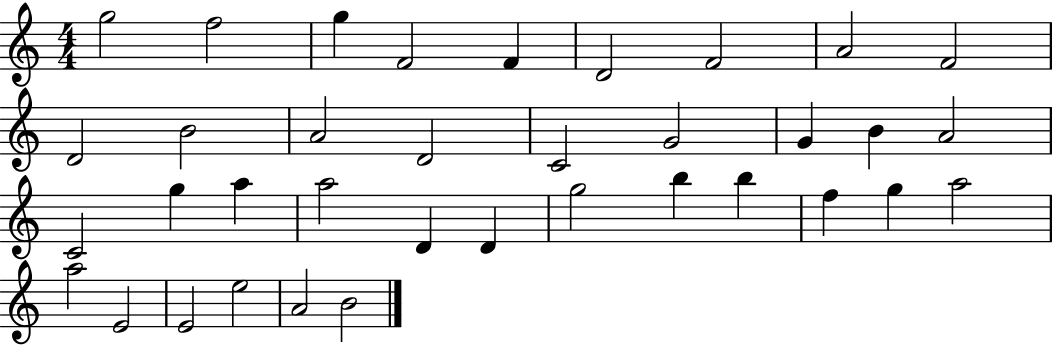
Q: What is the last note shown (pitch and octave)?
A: B4